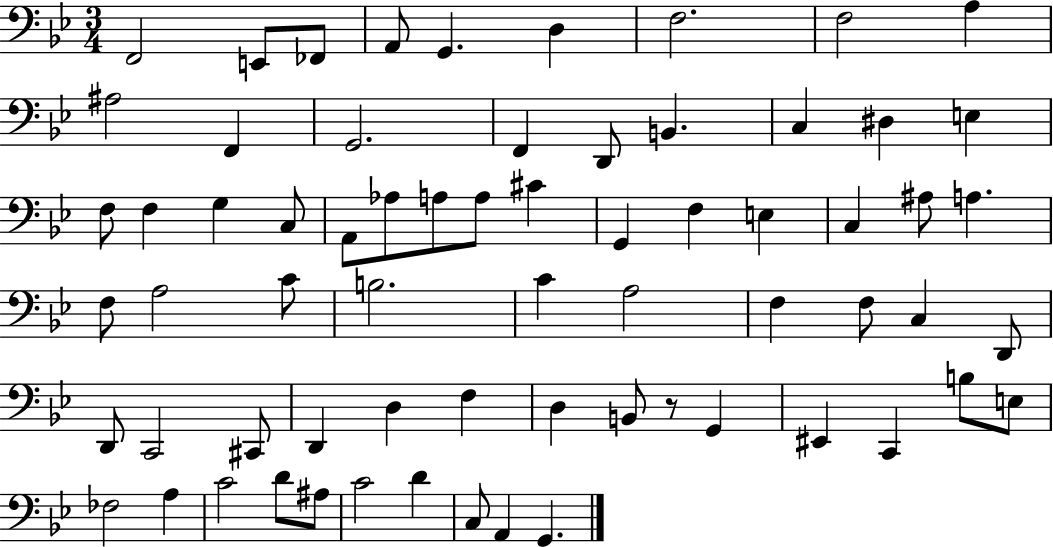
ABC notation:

X:1
T:
M:3/4
L:1/8
K:Bb clef=bass
F,,4 =E,, _F,, | A,, G,,3 D,2 | F,6 | F,4 A,2 |
^A,4 F,,2 | G,,6 | F,,2 D,, =B,,3 | C,2 ^D,2 =E,2 |
F, F,2 G,2 C, | A,, _A, =A, =A, ^C2 | G,,2 F,2 =E,2 | C,2 ^A, =A,3 |
F, A,4 C | =B,6 | C2 A,4 | F,2 F, C,2 D,, |
D,, C,,4 ^C,, | D,,2 D,2 F,2 | D,2 =B,, z G,,2 | ^E,,2 C,,2 =B, =E, |
_F,4 A,2 | C4 D ^A, | C4 D2 | C, A,,2 G,,3 |]